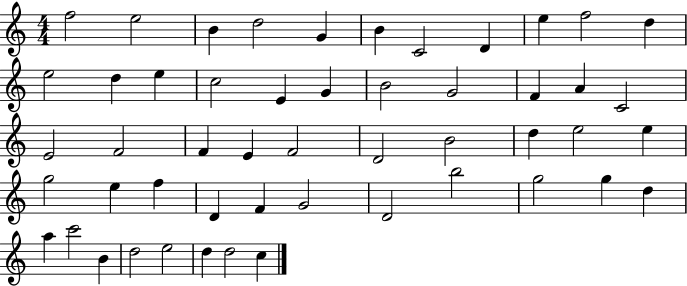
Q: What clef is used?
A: treble